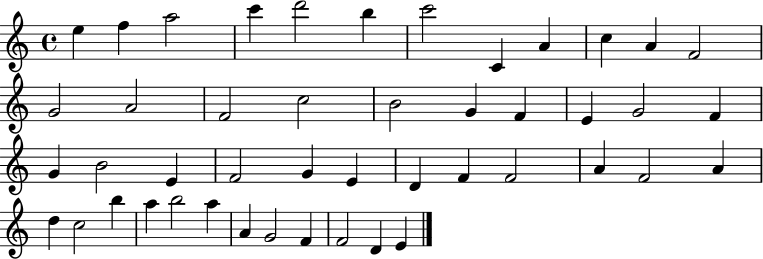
{
  \clef treble
  \time 4/4
  \defaultTimeSignature
  \key c \major
  e''4 f''4 a''2 | c'''4 d'''2 b''4 | c'''2 c'4 a'4 | c''4 a'4 f'2 | \break g'2 a'2 | f'2 c''2 | b'2 g'4 f'4 | e'4 g'2 f'4 | \break g'4 b'2 e'4 | f'2 g'4 e'4 | d'4 f'4 f'2 | a'4 f'2 a'4 | \break d''4 c''2 b''4 | a''4 b''2 a''4 | a'4 g'2 f'4 | f'2 d'4 e'4 | \break \bar "|."
}